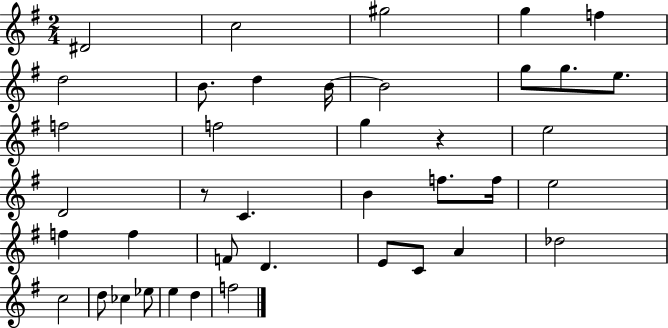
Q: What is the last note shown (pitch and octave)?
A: F5